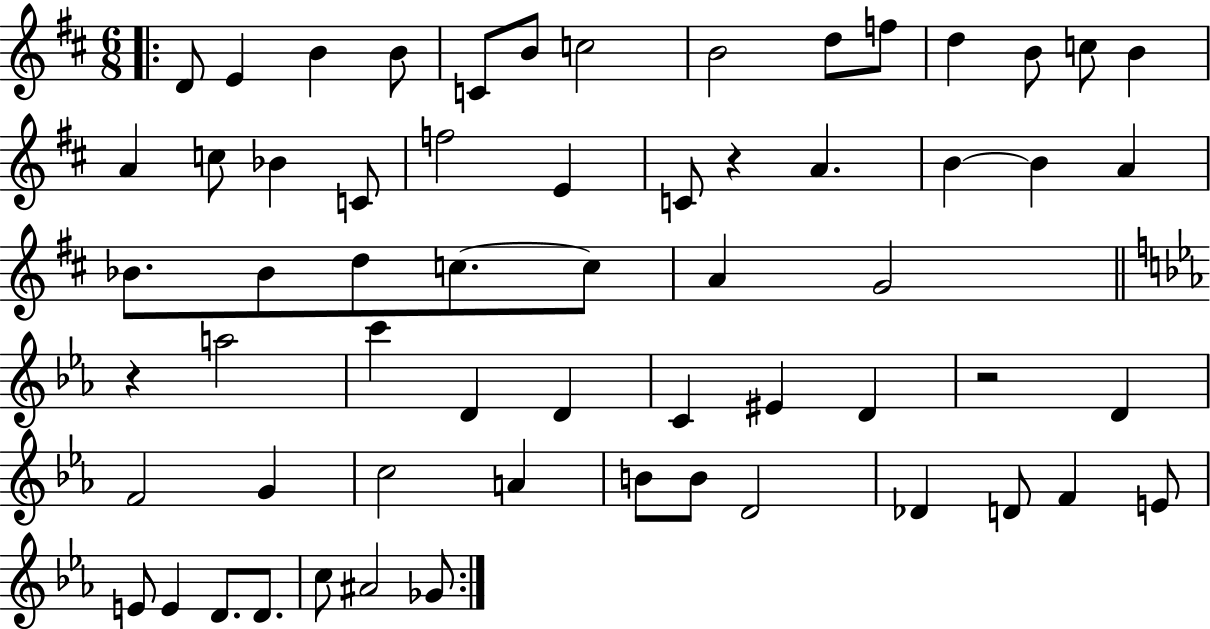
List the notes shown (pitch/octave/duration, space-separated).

D4/e E4/q B4/q B4/e C4/e B4/e C5/h B4/h D5/e F5/e D5/q B4/e C5/e B4/q A4/q C5/e Bb4/q C4/e F5/h E4/q C4/e R/q A4/q. B4/q B4/q A4/q Bb4/e. Bb4/e D5/e C5/e. C5/e A4/q G4/h R/q A5/h C6/q D4/q D4/q C4/q E#4/q D4/q R/h D4/q F4/h G4/q C5/h A4/q B4/e B4/e D4/h Db4/q D4/e F4/q E4/e E4/e E4/q D4/e. D4/e. C5/e A#4/h Gb4/e